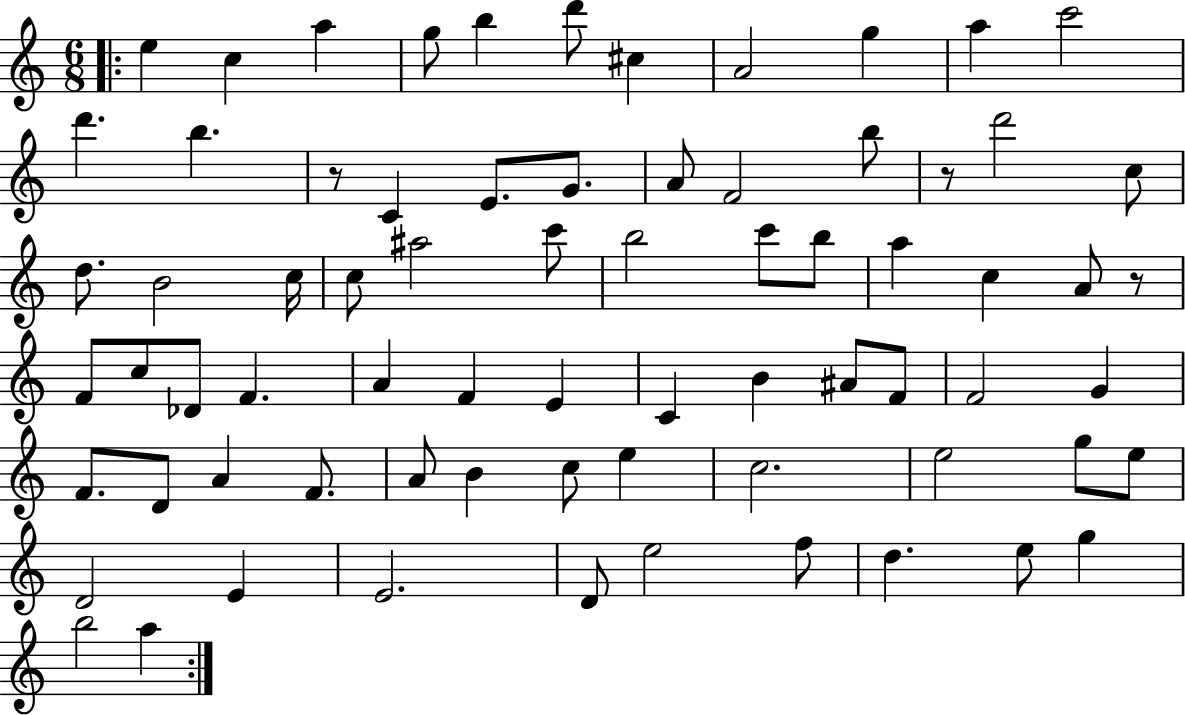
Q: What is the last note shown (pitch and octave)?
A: A5